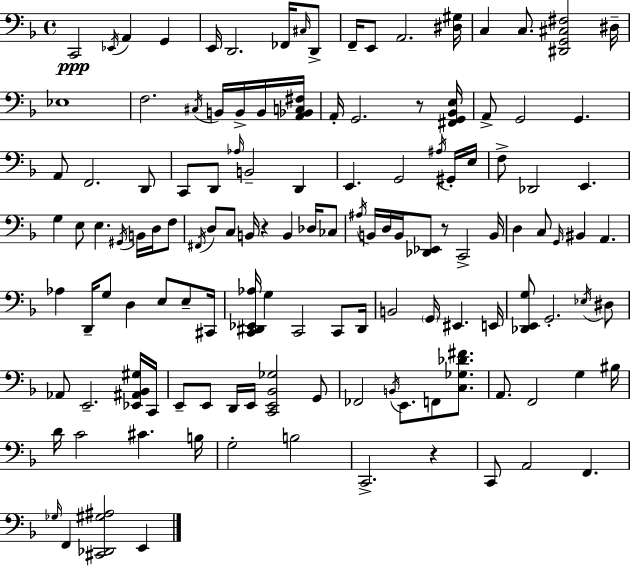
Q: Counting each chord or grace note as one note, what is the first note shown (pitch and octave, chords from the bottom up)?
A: C2